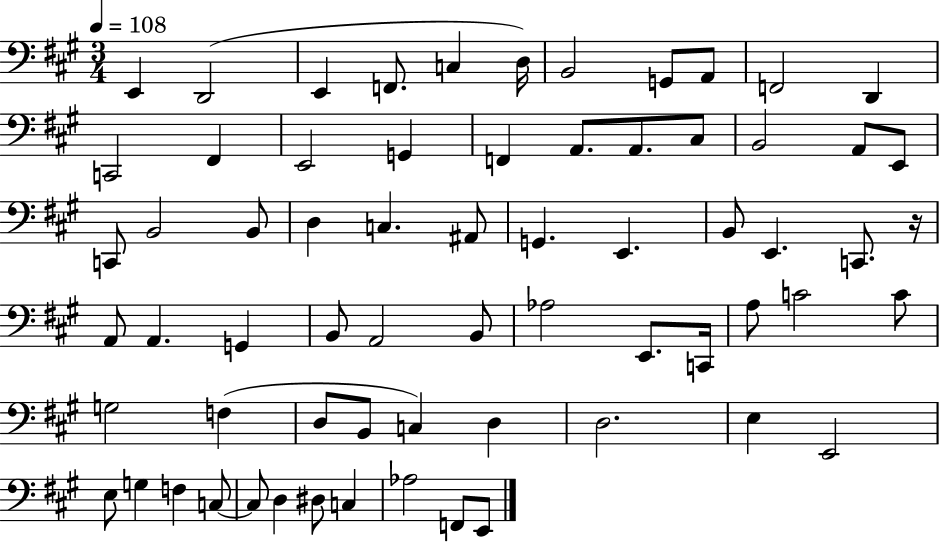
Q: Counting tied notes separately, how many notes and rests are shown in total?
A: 66